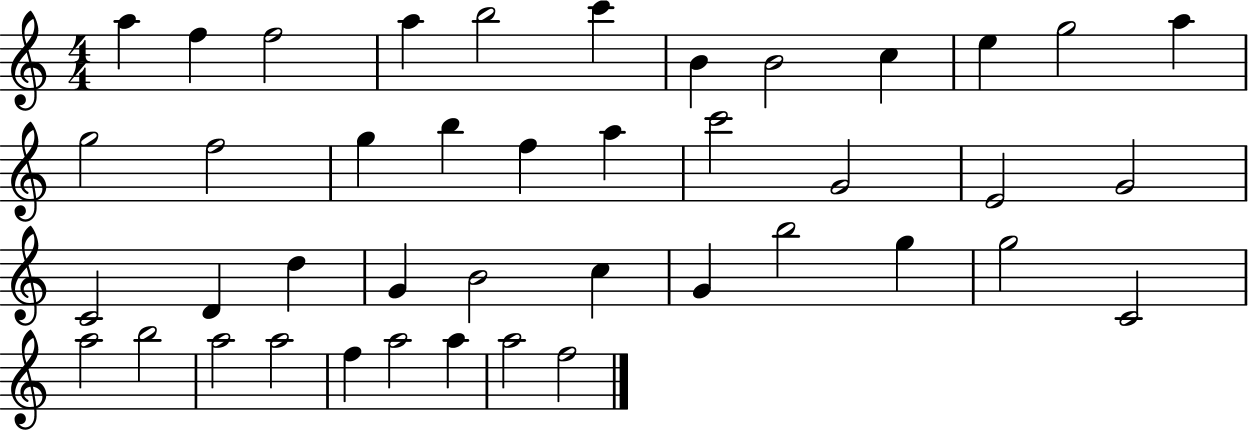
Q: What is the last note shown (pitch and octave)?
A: F5